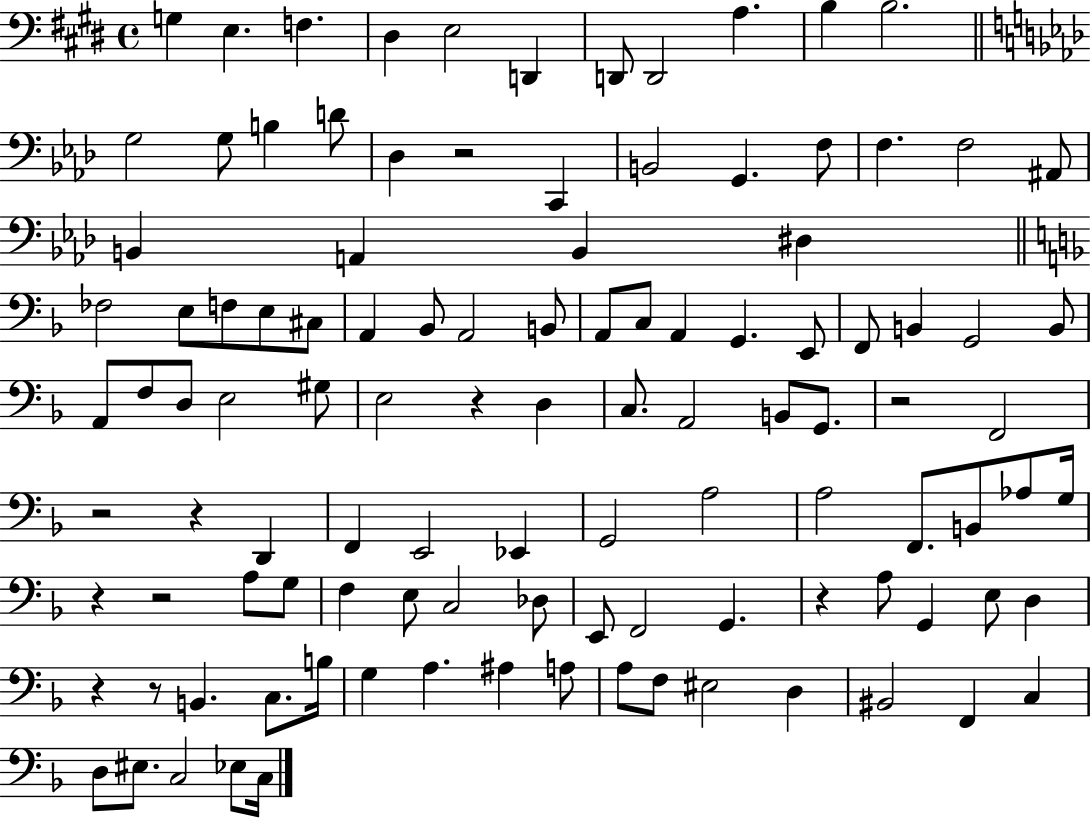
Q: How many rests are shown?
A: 10